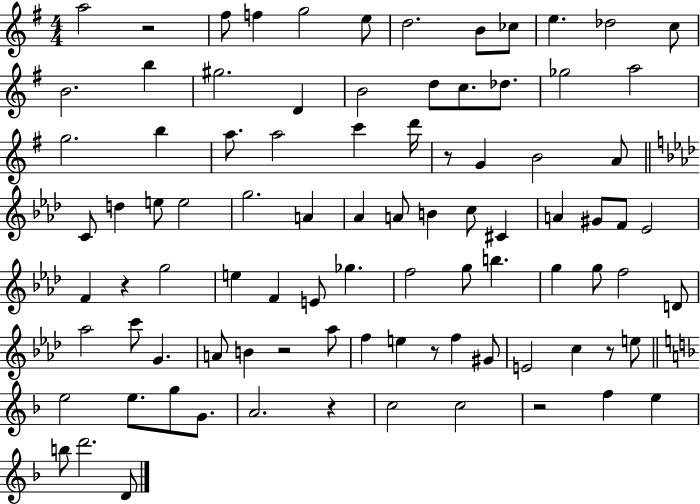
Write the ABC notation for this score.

X:1
T:
M:4/4
L:1/8
K:G
a4 z4 | f =f2 g4 e | d6 B _c | e3 _d4 c |
B6 b2 | ^g6 D2 | B4 d c3/2 _d3/2 | _g4 a4 |
g6 b2 | a3/2 a4 c'2 d'/2 | z G2 B4 A ||
K:Ab
C =d2 =e =e4 | g6 =A2 | A2 =A =B2 c ^C2 | =A2 ^G F E4 |
F2 z2 g4 | =e2 F2 =E _g3 | f4 g =b3 | g2 g f4 =D |
a4 c' G3 | =A =B2 z4 _a | f2 =e2 z f2 ^G | =E4 c2 z =e ||
K:F
e4 e3/2 g G3/2 | A6 z2 | c4 c4 | z4 f2 e2 |
=b d'6 D |]